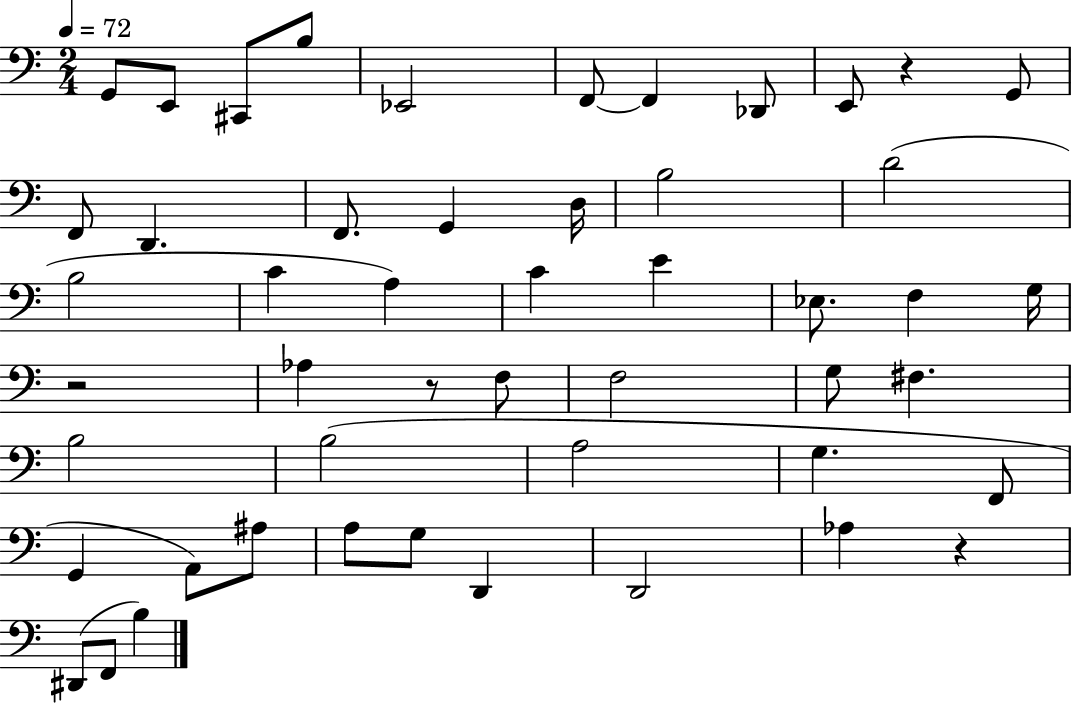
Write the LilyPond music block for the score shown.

{
  \clef bass
  \numericTimeSignature
  \time 2/4
  \key c \major
  \tempo 4 = 72
  g,8 e,8 cis,8 b8 | ees,2 | f,8~ f,4 des,8 | e,8 r4 g,8 | \break f,8 d,4. | f,8. g,4 d16 | b2 | d'2( | \break b2 | c'4 a4) | c'4 e'4 | ees8. f4 g16 | \break r2 | aes4 r8 f8 | f2 | g8 fis4. | \break b2 | b2( | a2 | g4. f,8 | \break g,4 a,8) ais8 | a8 g8 d,4 | d,2 | aes4 r4 | \break dis,8( f,8 b4) | \bar "|."
}